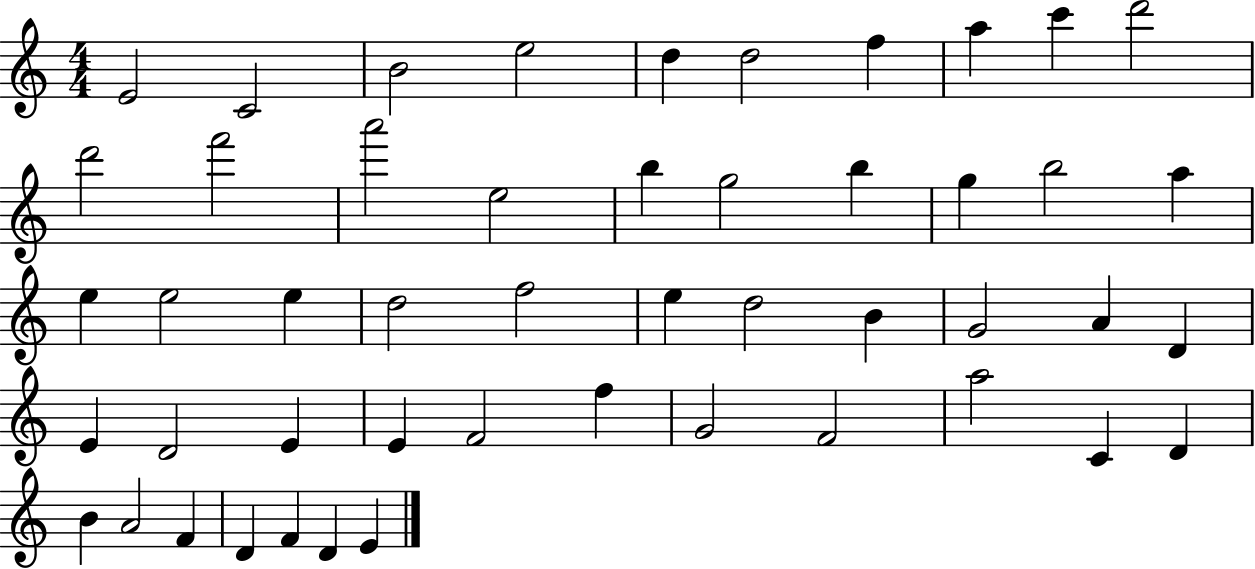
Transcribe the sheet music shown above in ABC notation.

X:1
T:
M:4/4
L:1/8
K:C
E4 C4 | B4 e4 | d2 d4 f2 | a2 c'2 d'4 |
d'4 f'4 | a'4 e4 | b2 g4 b2 | g2 b4 a2 |
e2 e4 e2 | d4 f4 | e2 d4 B2 | G4 A2 D2 |
E2 D4 E2 | E2 F4 f2 | G4 F4 | a4 C2 D2 |
B2 A4 F2 | D2 F2 D2 E2 |]